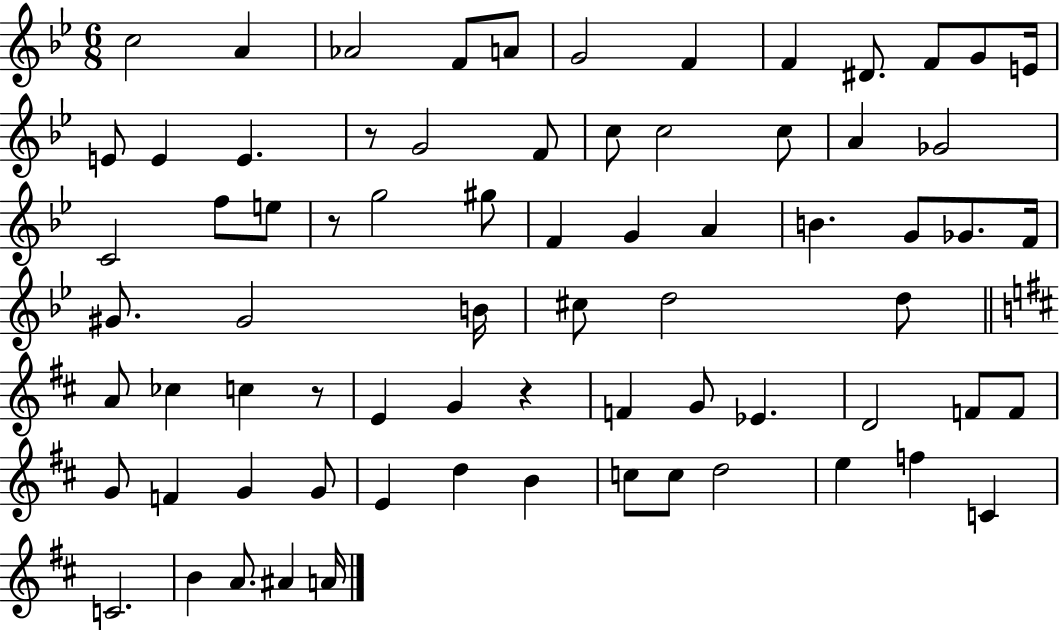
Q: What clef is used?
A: treble